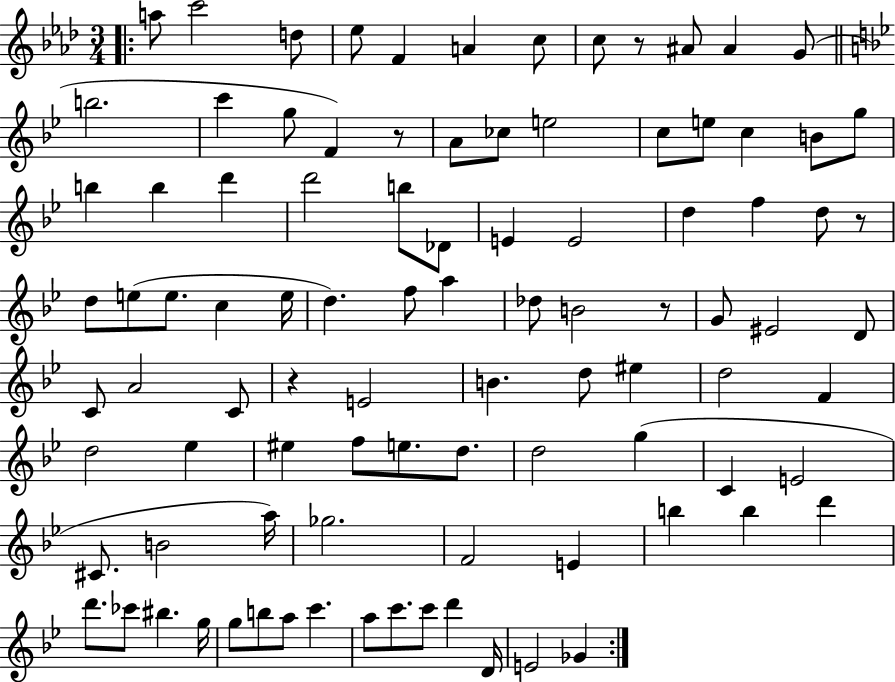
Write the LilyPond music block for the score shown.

{
  \clef treble
  \numericTimeSignature
  \time 3/4
  \key aes \major
  \repeat volta 2 { \bar ".|:" a''8 c'''2 d''8 | ees''8 f'4 a'4 c''8 | c''8 r8 ais'8 ais'4 g'8( | \bar "||" \break \key bes \major b''2. | c'''4 g''8 f'4) r8 | a'8 ces''8 e''2 | c''8 e''8 c''4 b'8 g''8 | \break b''4 b''4 d'''4 | d'''2 b''8 des'8 | e'4 e'2 | d''4 f''4 d''8 r8 | \break d''8 e''8( e''8. c''4 e''16 | d''4.) f''8 a''4 | des''8 b'2 r8 | g'8 eis'2 d'8 | \break c'8 a'2 c'8 | r4 e'2 | b'4. d''8 eis''4 | d''2 f'4 | \break d''2 ees''4 | eis''4 f''8 e''8. d''8. | d''2 g''4( | c'4 e'2 | \break cis'8. b'2 a''16) | ges''2. | f'2 e'4 | b''4 b''4 d'''4 | \break d'''8. ces'''8 bis''4. g''16 | g''8 b''8 a''8 c'''4. | a''8 c'''8. c'''8 d'''4 d'16 | e'2 ges'4 | \break }
}